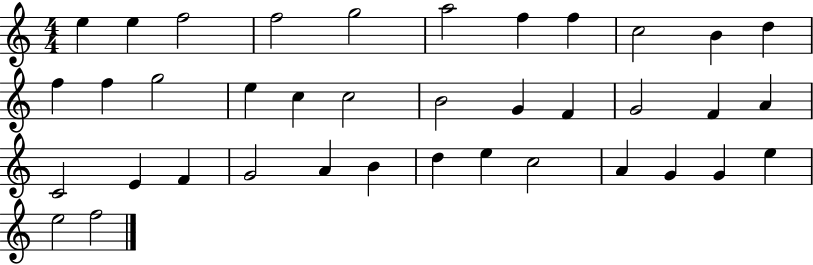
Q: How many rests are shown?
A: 0